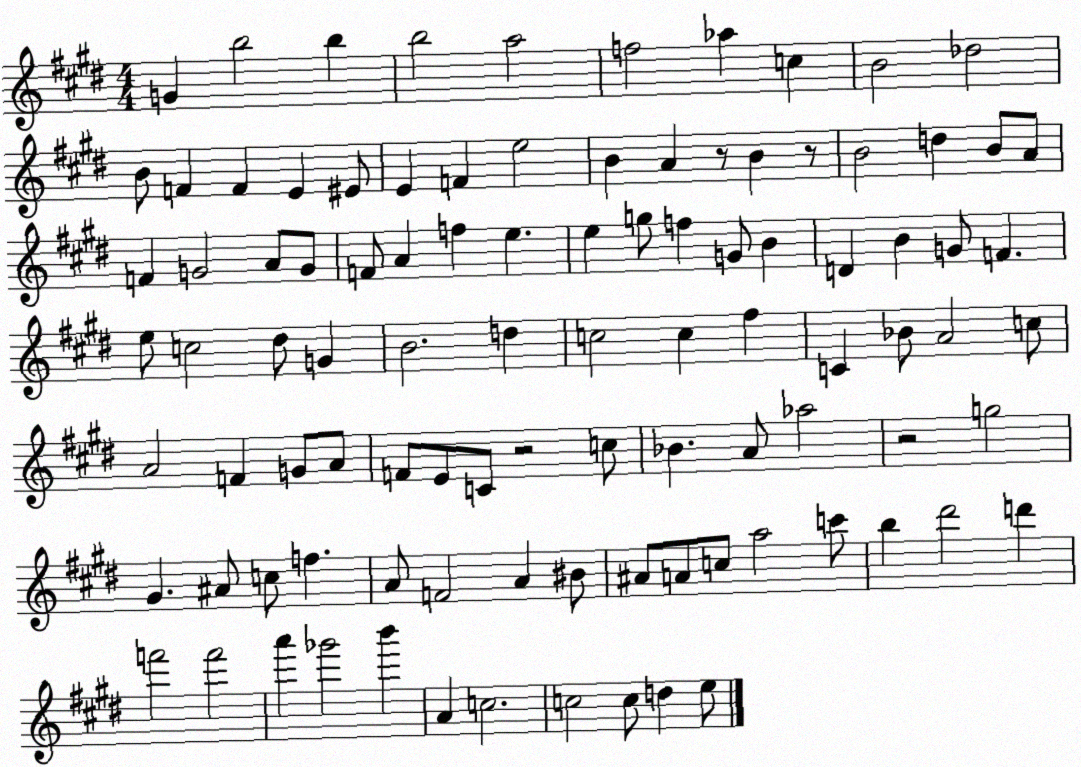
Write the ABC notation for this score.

X:1
T:
M:4/4
L:1/8
K:E
=G2 b4 b2 | b4 a4 | =f4 _a2 =c2 | B4 _d4 |
B =F2 =F2 E2 ^E | E2 =F2 e4 | B2 A2 z B2 z | B4 =d2 B A |
=F2 =G4 A =G | =F A2 =f2 e3 | e2 =g =f2 =G B2 | =D2 B2 =G =F3 |
e =c4 d =G2 | B6 =d2 | =c4 =c2 f2 | =C2 _B A4 =c |
A4 =F2 =G A | =F E =C z4 =c | _B3 A _a4 | z4 =g4 |
G3 ^A =c =f3 | A =F4 A2 ^B | ^A =A =c =a4 =c' | b2 d'4 =d'2 |
=f'4 =f'4 | a'2 _g'4 b'2 | A2 =c6 | =c4 =c =d2 e |]